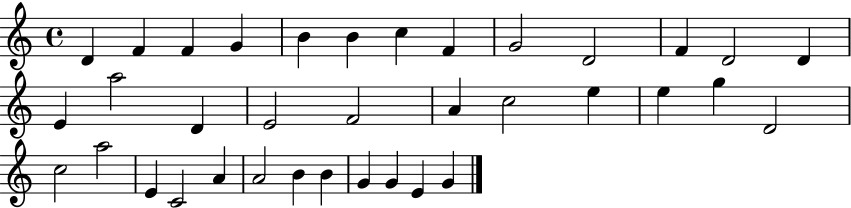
{
  \clef treble
  \time 4/4
  \defaultTimeSignature
  \key c \major
  d'4 f'4 f'4 g'4 | b'4 b'4 c''4 f'4 | g'2 d'2 | f'4 d'2 d'4 | \break e'4 a''2 d'4 | e'2 f'2 | a'4 c''2 e''4 | e''4 g''4 d'2 | \break c''2 a''2 | e'4 c'2 a'4 | a'2 b'4 b'4 | g'4 g'4 e'4 g'4 | \break \bar "|."
}